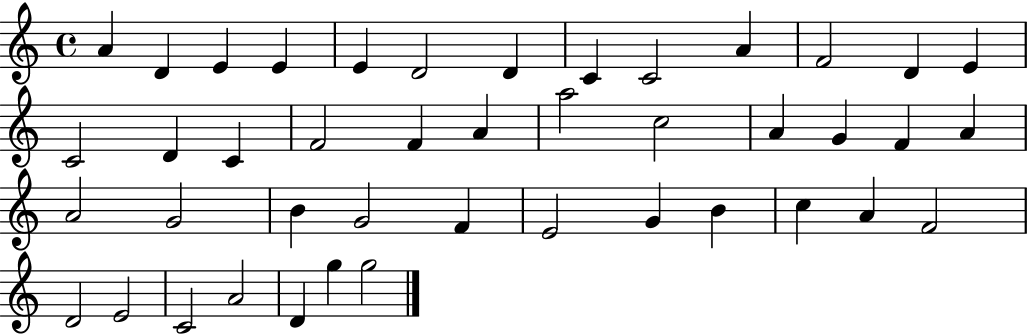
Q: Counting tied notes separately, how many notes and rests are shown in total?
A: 43